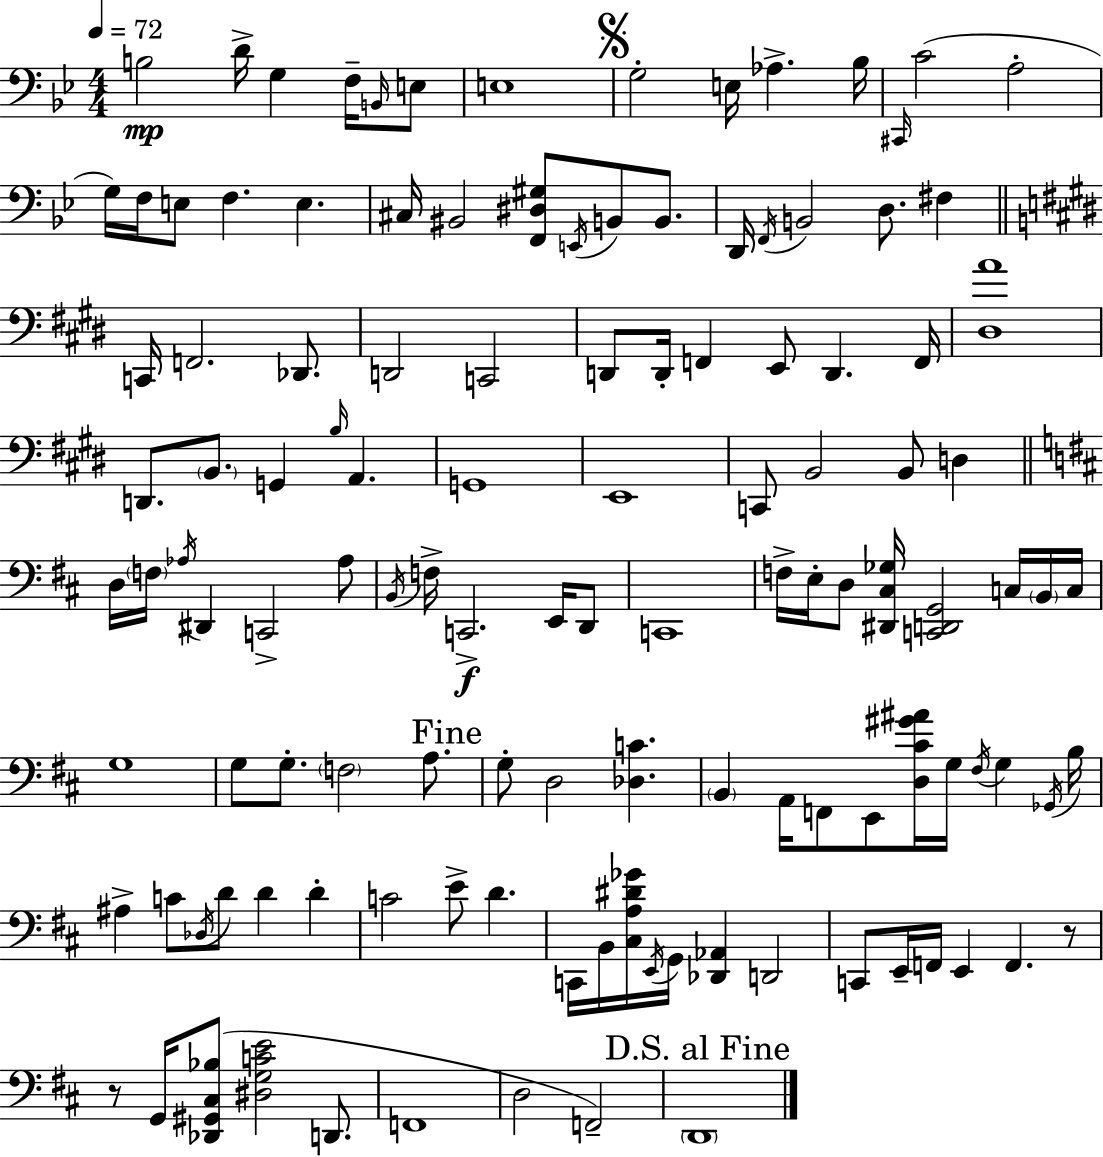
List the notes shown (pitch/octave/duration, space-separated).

B3/h D4/s G3/q F3/s {B2/s} E3/e E3/w G3/h E3/s Ab3/q. Bb3/s {C#2/s} C4/h A3/h G3/s F3/s E3/e F3/q. E3/q. C#3/s B#2/h [F2,D#3,G#3]/e {E2/s} B2/e B2/e. D2/s {F2/s} B2/h D3/e. F#3/q C2/s F2/h. Db2/e. D2/h C2/h D2/e D2/s F2/q E2/e D2/q. F2/s [D#3,A4]/w D2/e. B2/e. G2/q {B3/s} A2/q. G2/w E2/w C2/e B2/h B2/e D3/q D3/s F3/s {Ab3/s} D#2/q C2/h Ab3/e {B2/s} F3/s C2/h. E2/s D2/e C2/w F3/s E3/s D3/e [D#2,C#3,Gb3]/s [C2,D2,G2]/h C3/s B2/s C3/s G3/w G3/e G3/e. F3/h A3/e. G3/e D3/h [Db3,C4]/q. B2/q A2/s F2/e E2/e [D3,C#4,G#4,A#4]/s G3/s {F#3/s} G3/q {Gb2/s} B3/s A#3/q C4/e {Db3/s} D4/e D4/q D4/q C4/h E4/e D4/q. C2/s B2/s [C#3,A3,D#4,Gb4]/s {E2/s} G2/s [Db2,Ab2]/q D2/h C2/e E2/s F2/s E2/q F2/q. R/e R/e G2/s [Db2,G#2,C#3,Bb3]/e [D#3,G3,C4,E4]/h D2/e. F2/w D3/h F2/h D2/w